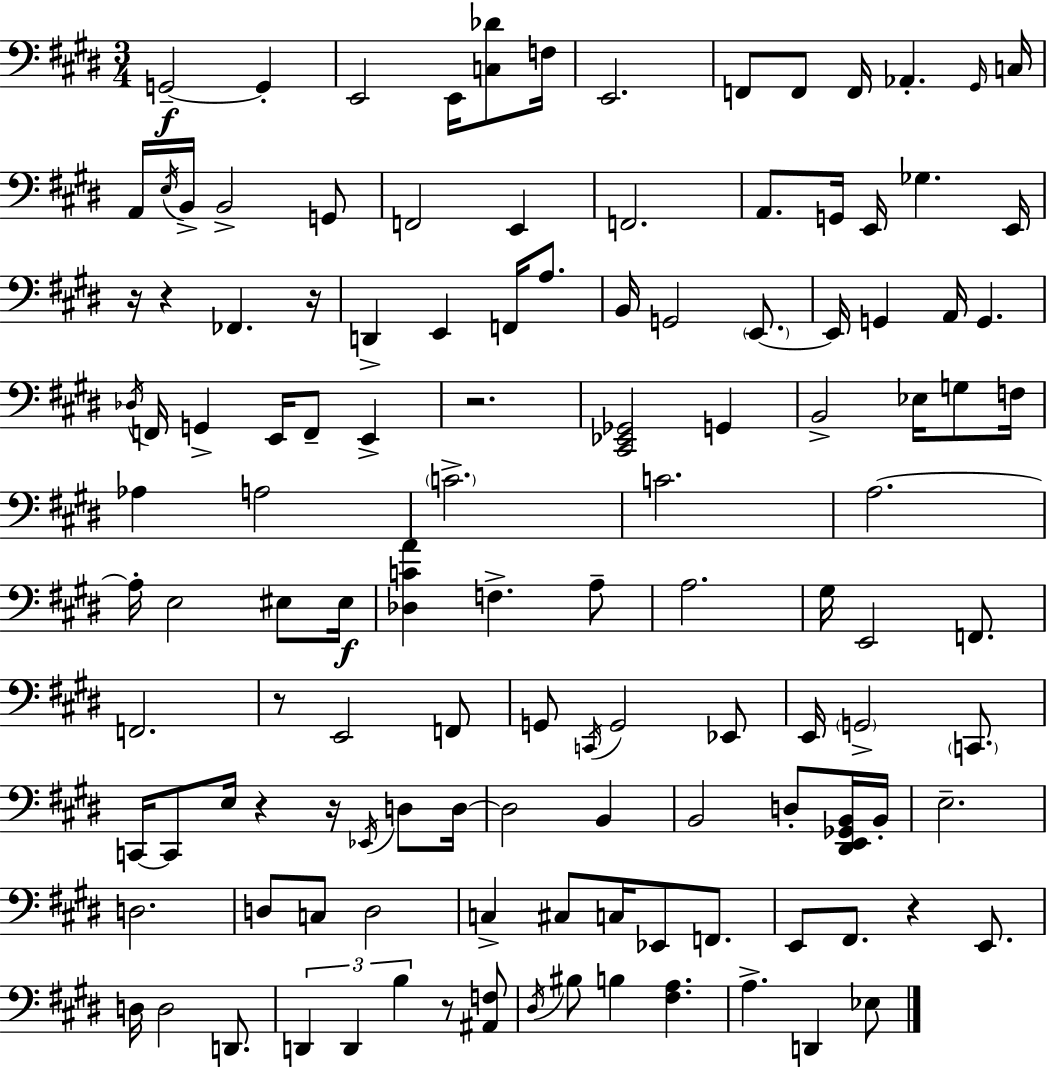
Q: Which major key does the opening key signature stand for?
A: E major